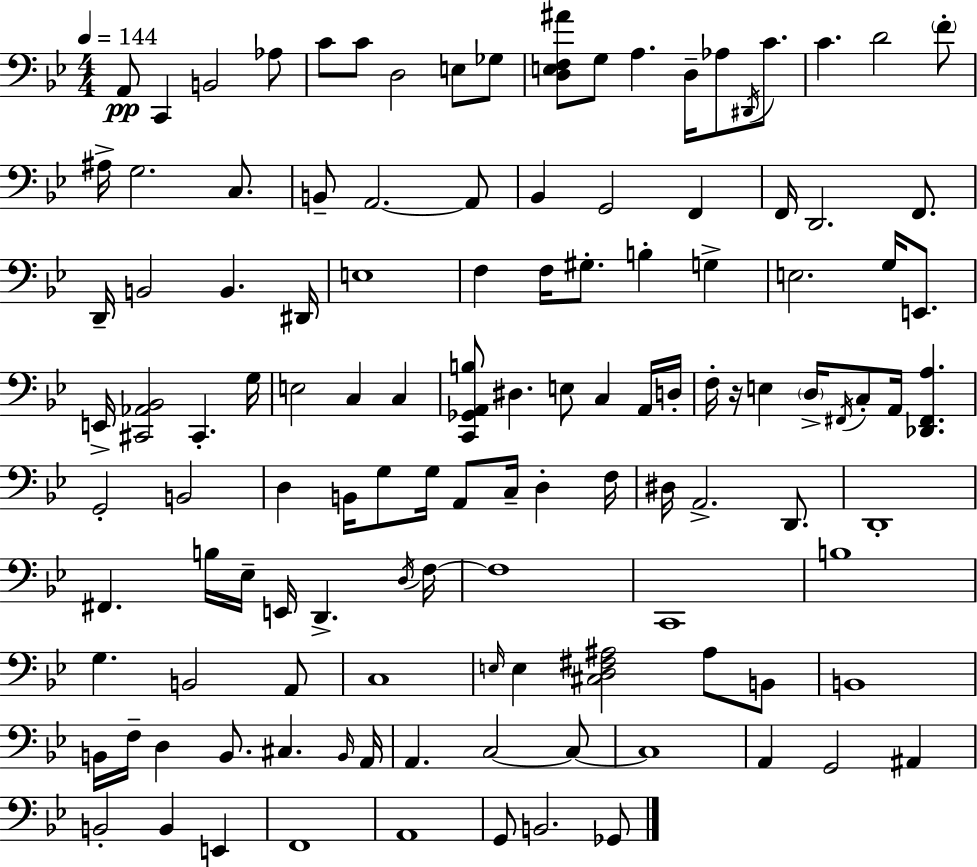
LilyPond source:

{
  \clef bass
  \numericTimeSignature
  \time 4/4
  \key g \minor
  \tempo 4 = 144
  a,8\pp c,4 b,2 aes8 | c'8 c'8 d2 e8 ges8 | <d e f ais'>8 g8 a4. d16-- aes8 \acciaccatura { dis,16 } c'8. | c'4. d'2 \parenthesize f'8-. | \break ais16-> g2. c8. | b,8-- a,2.~ a,8 | bes,4 g,2 f,4 | f,16 d,2. f,8. | \break d,16-- b,2 b,4. dis,16 | e1 | f4 f16 gis8.-. b4-. g4-> | e2. g16 e,8. | \break e,16-> <cis, aes, bes,>2 cis,4.-. g16 | e2 c4 c4 | <c, ges, a, b>8 dis4. e8 c4 a,16 d16-. | f16-. r16 e4 \parenthesize d16-> \acciaccatura { fis,16 } c8-. a,16 <des, fis, a>4. | \break g,2-. b,2 | d4 b,16 g8 g16 a,8 c16-- d4-. f16 | dis16 a,2.-> d,8. | d,1-. | \break fis,4. b16 ees16-- e,16 d,4.-> \acciaccatura { d16 } f16~ | f1 | c,1 | b1 | \break g4. b,2 a,8 | c1 | \grace { e16 } e4 <cis d fis ais>2 ais8 b,8 | b,1 | \break b,16 f16-- d4 b,8. cis4. \grace { b,16 } a,16 | a,4. c2~ c8~ | c1 | a,4 g,2 ais,4 | \break b,2-. b,4 e,4 | f,1 | a,1 | g,8 b,2. ges,8 | \break \bar "|."
}